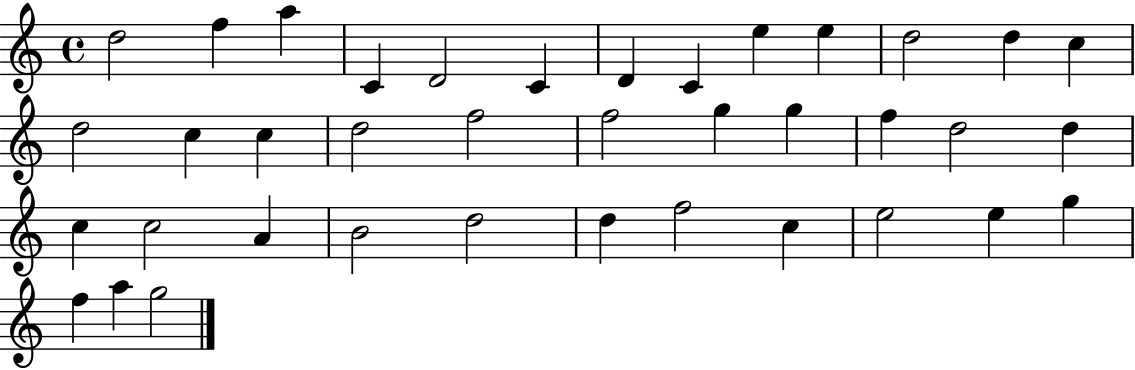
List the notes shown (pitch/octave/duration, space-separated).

D5/h F5/q A5/q C4/q D4/h C4/q D4/q C4/q E5/q E5/q D5/h D5/q C5/q D5/h C5/q C5/q D5/h F5/h F5/h G5/q G5/q F5/q D5/h D5/q C5/q C5/h A4/q B4/h D5/h D5/q F5/h C5/q E5/h E5/q G5/q F5/q A5/q G5/h